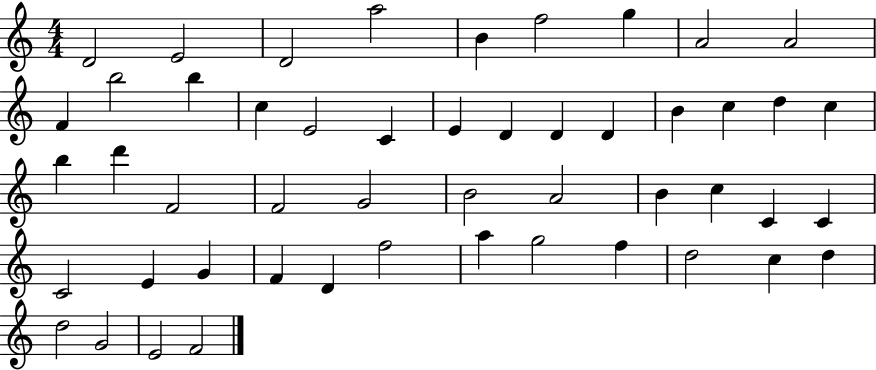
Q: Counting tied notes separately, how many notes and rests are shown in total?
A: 50